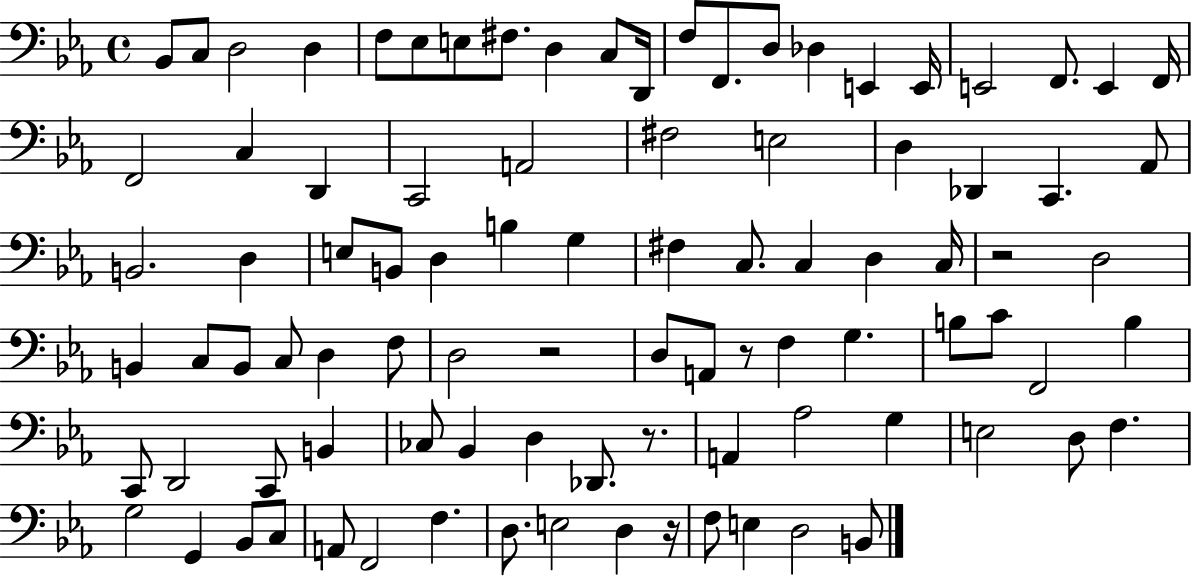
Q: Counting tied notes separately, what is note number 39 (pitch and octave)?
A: G3